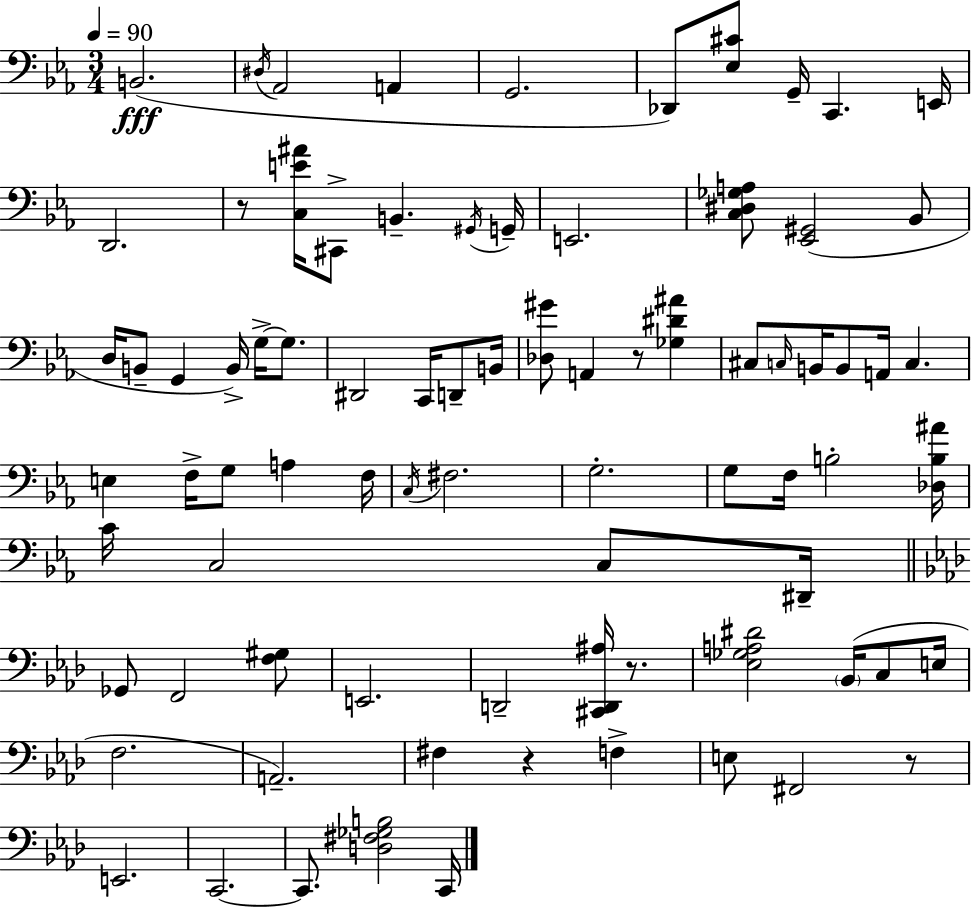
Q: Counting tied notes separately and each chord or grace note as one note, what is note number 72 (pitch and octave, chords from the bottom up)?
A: E2